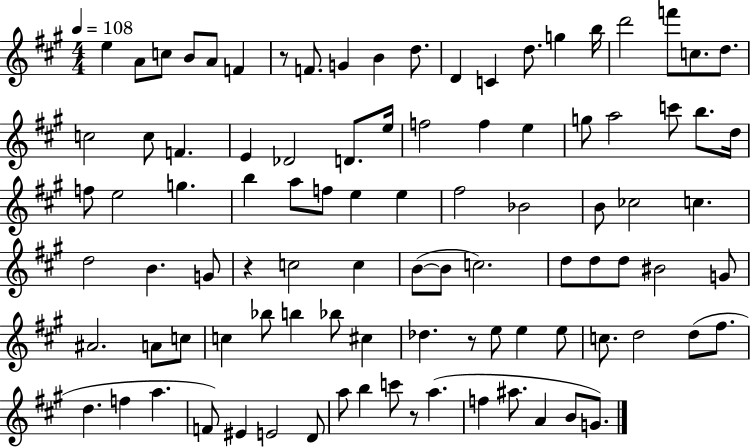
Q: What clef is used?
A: treble